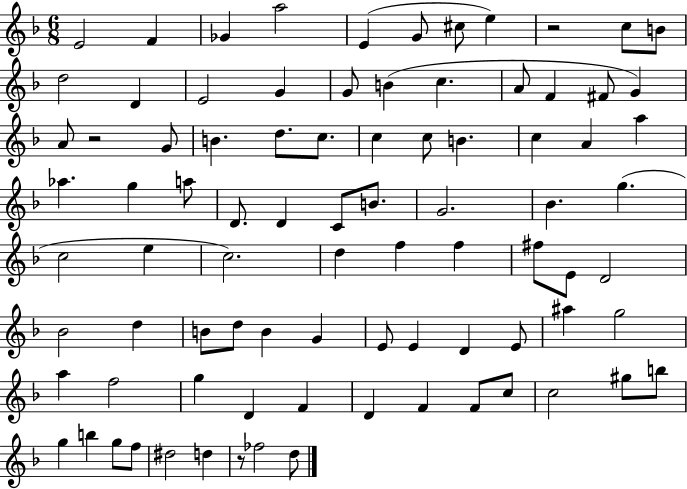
{
  \clef treble
  \numericTimeSignature
  \time 6/8
  \key f \major
  e'2 f'4 | ges'4 a''2 | e'4( g'8 cis''8 e''4) | r2 c''8 b'8 | \break d''2 d'4 | e'2 g'4 | g'8 b'4( c''4. | a'8 f'4 fis'8 g'4) | \break a'8 r2 g'8 | b'4. d''8. c''8. | c''4 c''8 b'4. | c''4 a'4 a''4 | \break aes''4. g''4 a''8 | d'8. d'4 c'8 b'8. | g'2. | bes'4. g''4.( | \break c''2 e''4 | c''2.) | d''4 f''4 f''4 | fis''8 e'8 d'2 | \break bes'2 d''4 | b'8 d''8 b'4 g'4 | e'8 e'4 d'4 e'8 | ais''4 g''2 | \break a''4 f''2 | g''4 d'4 f'4 | d'4 f'4 f'8 c''8 | c''2 gis''8 b''8 | \break g''4 b''4 g''8 f''8 | dis''2 d''4 | r8 fes''2 d''8 | \bar "|."
}